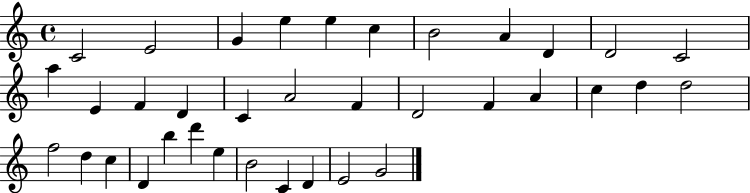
{
  \clef treble
  \time 4/4
  \defaultTimeSignature
  \key c \major
  c'2 e'2 | g'4 e''4 e''4 c''4 | b'2 a'4 d'4 | d'2 c'2 | \break a''4 e'4 f'4 d'4 | c'4 a'2 f'4 | d'2 f'4 a'4 | c''4 d''4 d''2 | \break f''2 d''4 c''4 | d'4 b''4 d'''4 e''4 | b'2 c'4 d'4 | e'2 g'2 | \break \bar "|."
}